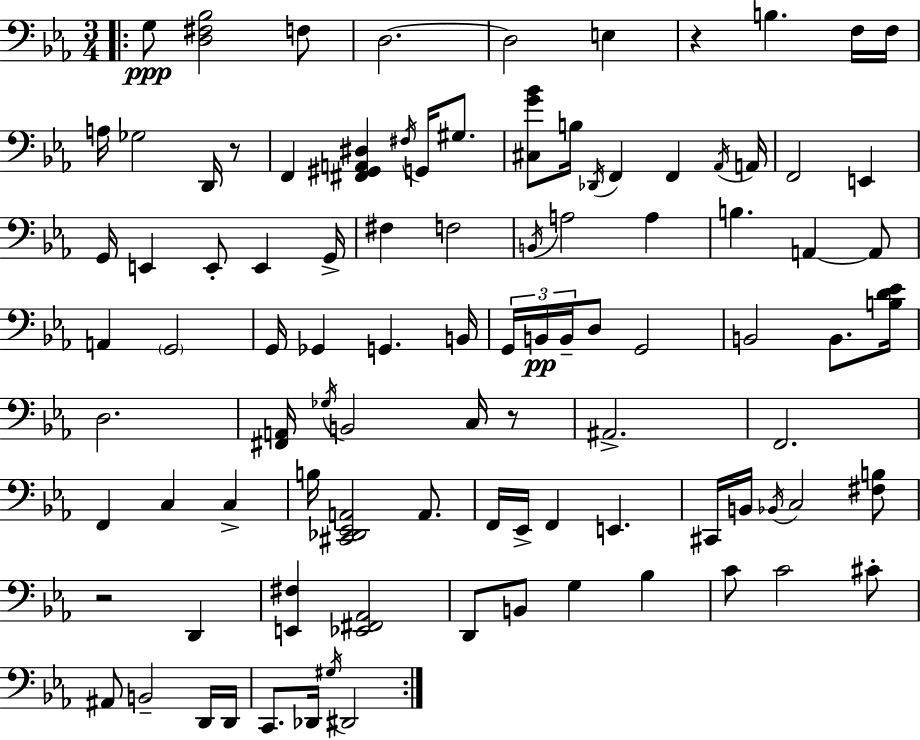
X:1
T:
M:3/4
L:1/8
K:Cm clef=bass
|: !ppp!G, [D,^F,B,]4 =F, | D,6- | D,4 =E,2 | z2 =B,3 F,/2 F,/2 |
=A,/2 _G,4 D,,/2 z | F,,2 [^F,,^G,,=A,,^D,]2 {/^F,/2} =G,,/2 ^G,3/2 | [^C,GB] =B,/2 {/_D,,/2} F,,2 F,,2 {/A,,/2} =A,,/2 | F,,4 =E,,2 |
G,,/2 =E,,2 .=E,, =E,,2 !accent!G,,/2 | ^F,2 =F,4 | {/=B,,/2} =A,4 =A,2 | =B,3 =A,,2- =A,, |
=A,,2 G,,4 | G,,/2 _G,,2 =G,,3 =B,,/2 | (3G,,/2 !pp!=B,,/2 !tenuto!=B,,/2 D, G,,4 | =B,,4 =B,,3/2 [=B,DE]/2 |
D,6 | [^F,,=A,,]/2 {/_G,/2} =B,,4 C,/2 z | !accent!^A,,6 | F,,6 |
F,,2 C,2 !accent!C,2 | =B,/2 [^C,,_D,,E,,=A,,]4 =A,,3/2 | F,,/2 !accent!E,,/2 F,,2 =E,,3 | ^C,,/2 =B,,/2 {/_B,,/2} =C,4 [^F,=B,] |
z4 D,,2 | [=E,,^F,]2 [_E,,^F,,A,,]4 | D,, =B,, G,2 _B,2 | C C4 .^C |
^A,, !tenuto!=B,,4 D,,/2 D,,/2 | C,,3/2 _D,,/2 {/^G,/2} ^D,,4 :|